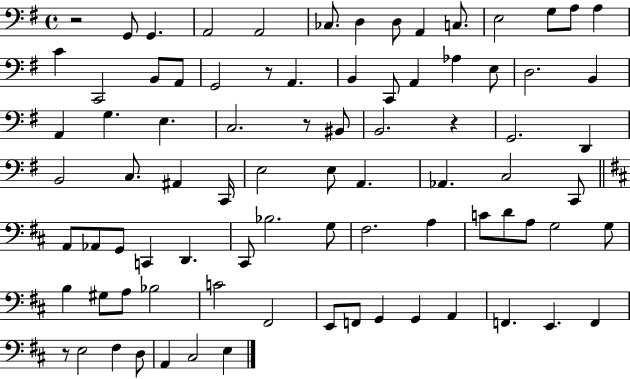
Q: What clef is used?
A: bass